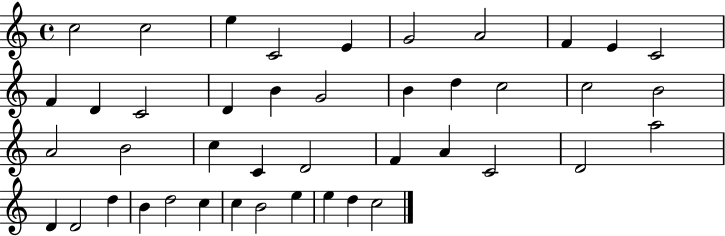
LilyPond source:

{
  \clef treble
  \time 4/4
  \defaultTimeSignature
  \key c \major
  c''2 c''2 | e''4 c'2 e'4 | g'2 a'2 | f'4 e'4 c'2 | \break f'4 d'4 c'2 | d'4 b'4 g'2 | b'4 d''4 c''2 | c''2 b'2 | \break a'2 b'2 | c''4 c'4 d'2 | f'4 a'4 c'2 | d'2 a''2 | \break d'4 d'2 d''4 | b'4 d''2 c''4 | c''4 b'2 e''4 | e''4 d''4 c''2 | \break \bar "|."
}